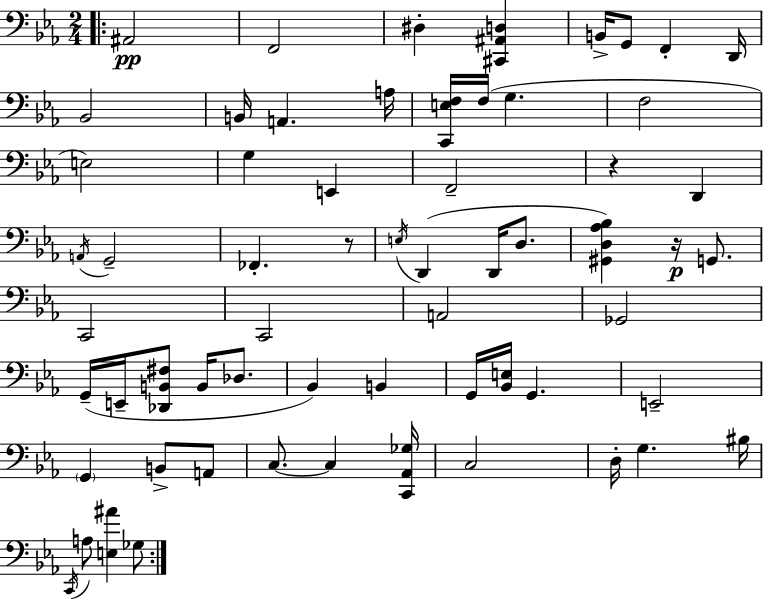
{
  \clef bass
  \numericTimeSignature
  \time 2/4
  \key ees \major
  \repeat volta 2 { \bar ".|:" ais,2\pp | f,2 | dis4-. <cis, ais, d>4 | b,16-> g,8 f,4-. d,16 | \break bes,2 | b,16 a,4. a16 | <c, e f>16 f16( g4. | f2 | \break e2) | g4 e,4 | f,2-- | r4 d,4 | \break \acciaccatura { a,16 } g,2-- | fes,4.-. r8 | \acciaccatura { e16 } d,4( d,16 d8. | <gis, d aes bes>4) r16\p g,8. | \break c,2 | c,2 | a,2 | ges,2 | \break g,16--( e,16-- <des, b, fis>8 b,16 des8. | bes,4) b,4 | g,16 <bes, e>16 g,4. | e,2-- | \break \parenthesize g,4 b,8-> a,8 | c8.~ c4 <c, aes, ges>16 | c2 | d16-. g4. bis16 | \break \acciaccatura { c,16 } a8 <e ais'>4 ges8 | }
}